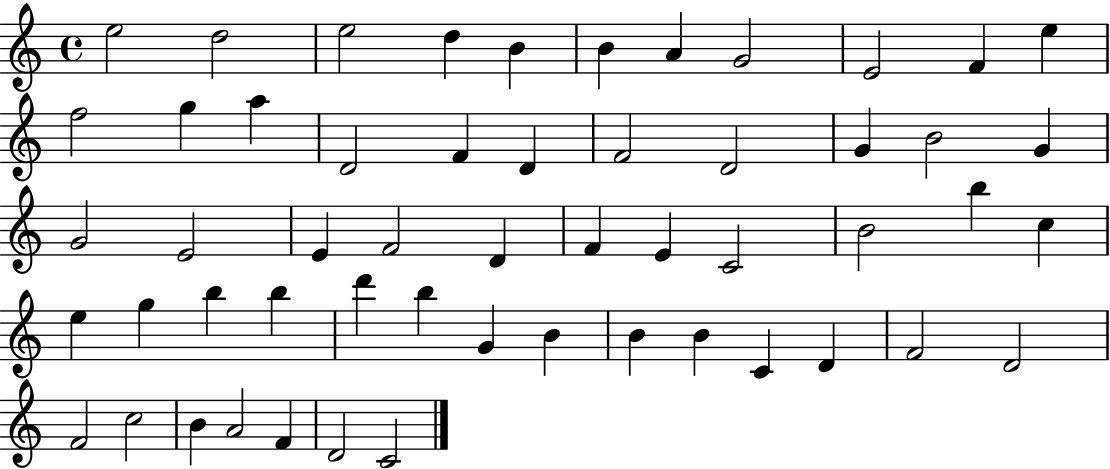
X:1
T:
M:C
L:1/8
K:C
e4 d4 | e4 d2 B2 | B2 A2 G4 | E4 F2 e2 |
f4 g2 a2 | D4 F2 D2 | F4 D4 | G2 B4 G2 |
G4 E4 | E2 F4 D2 | F2 E2 C4 | B4 b2 c2 |
e2 g2 b2 b2 | d'2 b2 G2 B2 | B2 B2 C2 D2 | F4 D4 |
F4 c4 | B2 A4 F2 | D4 C4 |]